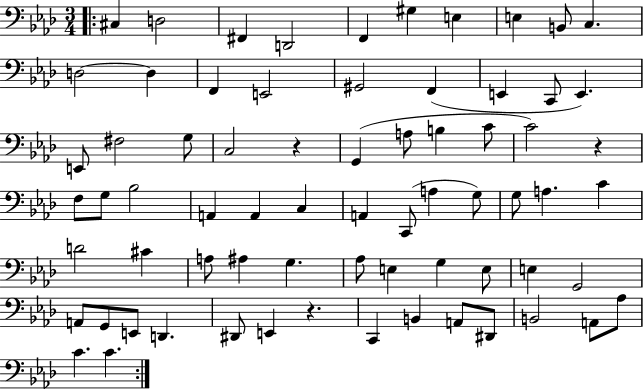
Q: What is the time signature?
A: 3/4